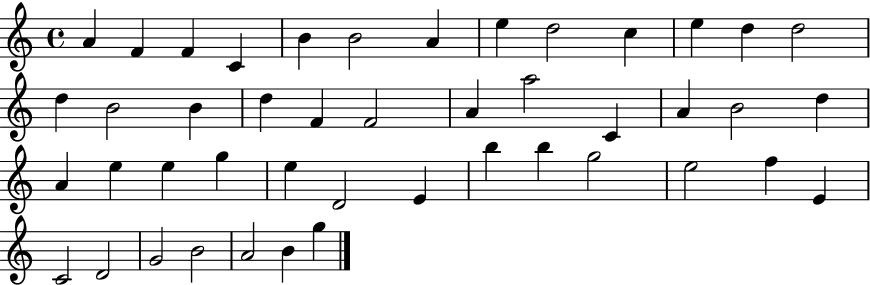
A4/q F4/q F4/q C4/q B4/q B4/h A4/q E5/q D5/h C5/q E5/q D5/q D5/h D5/q B4/h B4/q D5/q F4/q F4/h A4/q A5/h C4/q A4/q B4/h D5/q A4/q E5/q E5/q G5/q E5/q D4/h E4/q B5/q B5/q G5/h E5/h F5/q E4/q C4/h D4/h G4/h B4/h A4/h B4/q G5/q